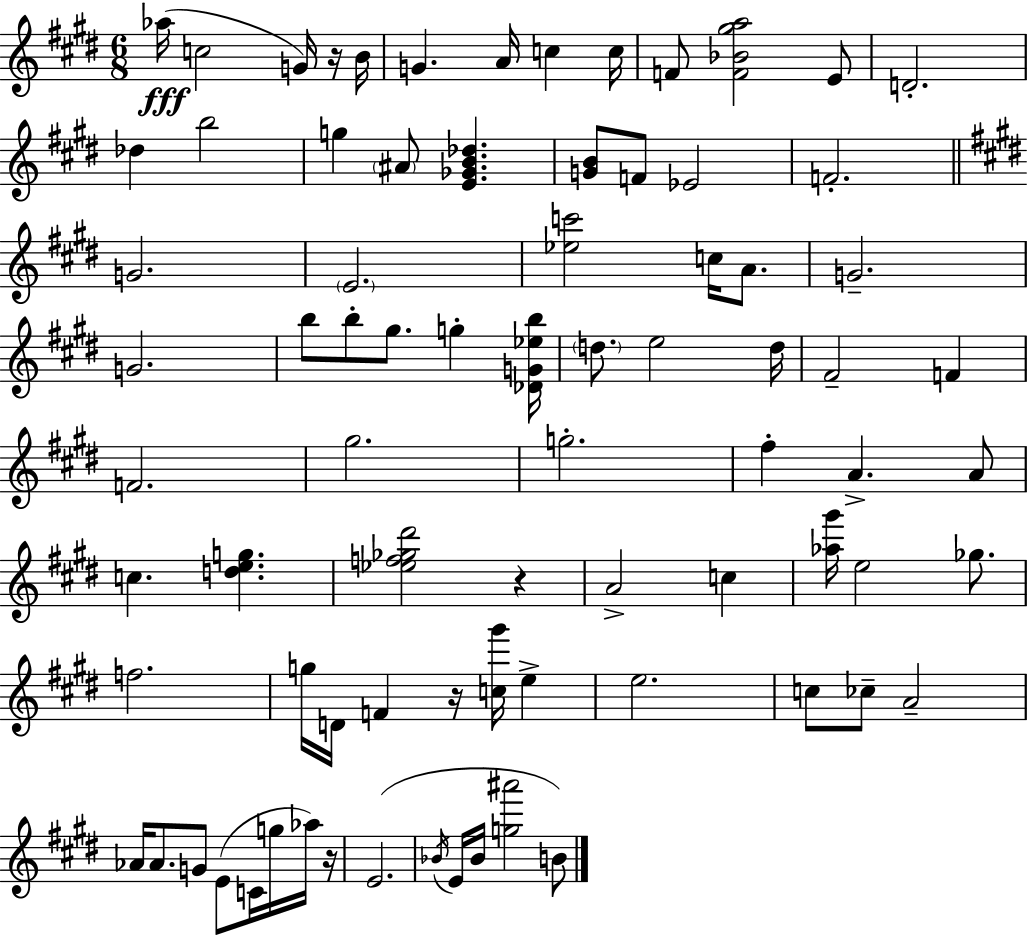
X:1
T:
M:6/8
L:1/8
K:E
(!fff!_a/2 =c4 =G/2) z/2 B/2 | =G3 A/2 =c2 =c/2 | =F [=F_Bga]4 E | .=D6 |
_d2 b4 | =g2 ^A [E_GB_d]3 | [=GB] =F _E4 | .=F6 ||
K:E
=G6 | E6 | [_e=c']4 =c/2 A3/2 | !tenuto!=G6 |
=G6 | b .b g3/2 .=g2 [_D=G_eb]/2 | =d3/2 e4 =d/2 | !tenuto!F4 =F2 |
=F6 | g6 | .=g6 | .f2 !accent!A3 A |
=c3 [=de=g]3 | [_e=f_gd']4 z2 | !accent!A4 =c2 | [_ag']/2 e4 _g3/2 |
=f6 | =g/2 =D/2 =F2 z/2 [=c^g']/2 !accent!e2 | e6 | =c !tenuto!_c !tenuto!A4 |
_A/2 _A3/2 =G (E =C/2 =g/2 _a/2) z/2 | (E6 | {/_B/2} E/2 _B/2 [=g^a']4 =B) |]